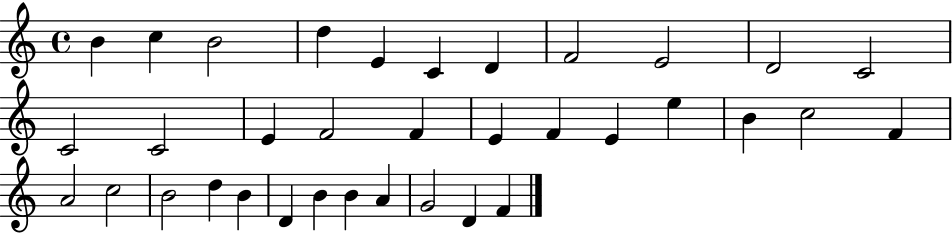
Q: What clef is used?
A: treble